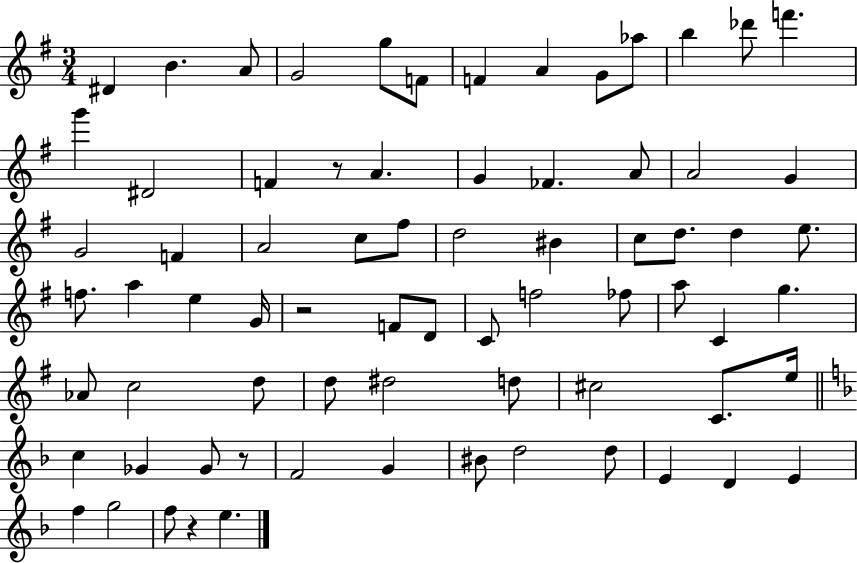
X:1
T:
M:3/4
L:1/8
K:G
^D2 B3 A | G4 g =F | =F2 A2 G _a | b2 _d' =f'3 |
g'2 ^D4 | =F2 z A3 | G2 _F3 A | A4 G2 |
G4 =F2 | A4 c f | d4 ^B2 | c d3/2 d2 e3/2 |
=f3/2 a2 e2 G/2 | z4 =F D | C =f4 _f | a C2 g3 |
_A c4 d | d ^d4 =d | ^c4 =C3/2 e/2 ||
K:F
c2 _G2 _G z | F4 G2 | ^B d4 d | E2 D2 E2 |
f2 g4 | f z2 e3 |]